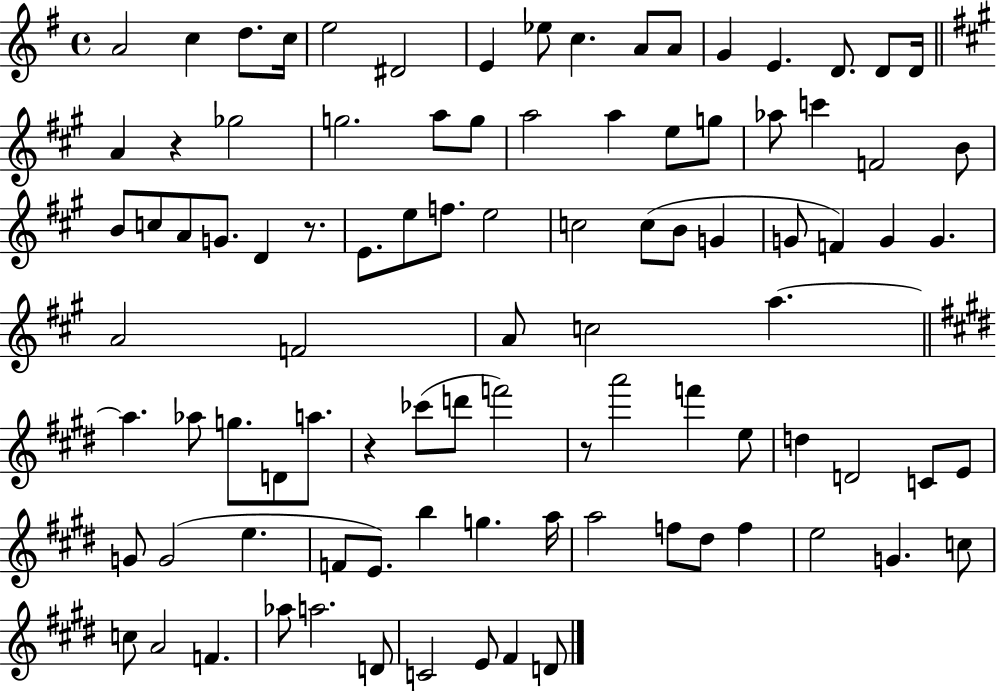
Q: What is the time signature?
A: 4/4